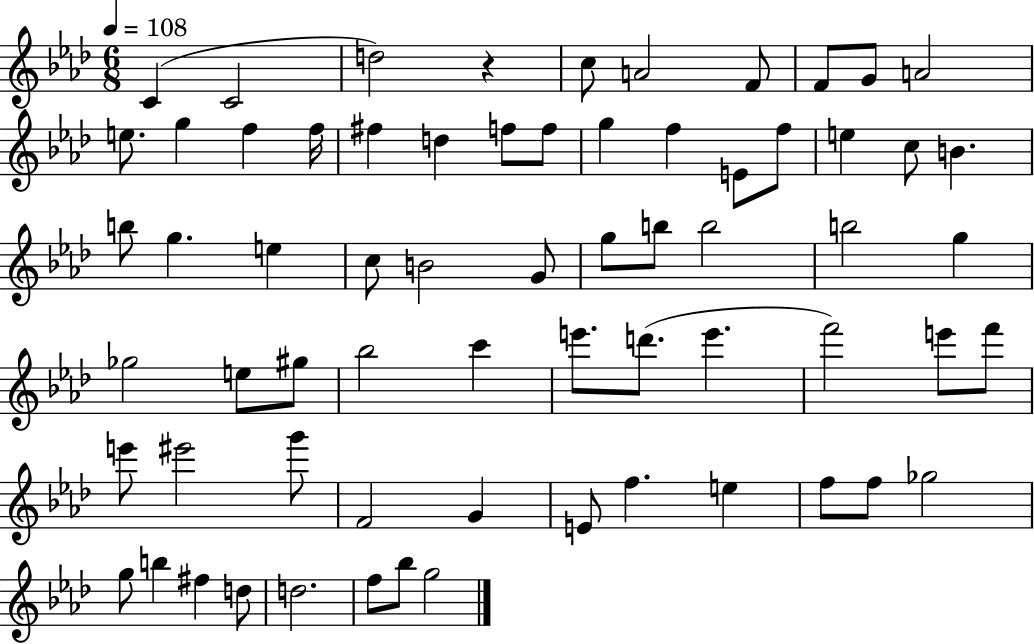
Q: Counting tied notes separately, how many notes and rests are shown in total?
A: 66